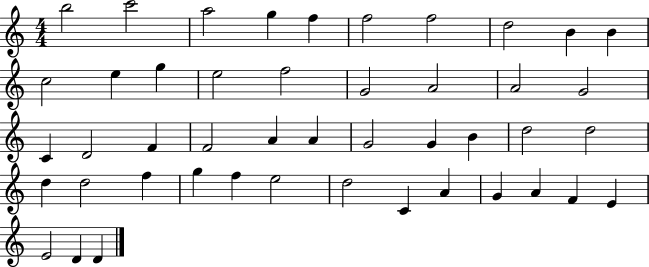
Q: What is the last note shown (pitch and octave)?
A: D4